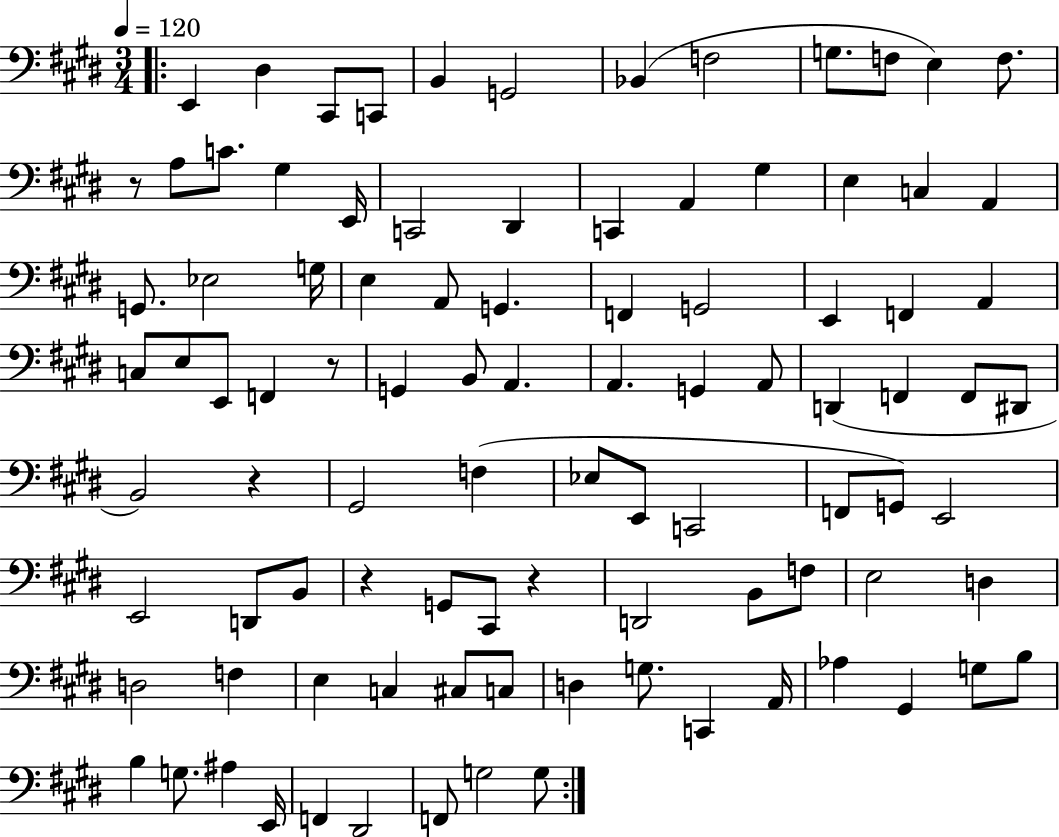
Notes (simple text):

E2/q D#3/q C#2/e C2/e B2/q G2/h Bb2/q F3/h G3/e. F3/e E3/q F3/e. R/e A3/e C4/e. G#3/q E2/s C2/h D#2/q C2/q A2/q G#3/q E3/q C3/q A2/q G2/e. Eb3/h G3/s E3/q A2/e G2/q. F2/q G2/h E2/q F2/q A2/q C3/e E3/e E2/e F2/q R/e G2/q B2/e A2/q. A2/q. G2/q A2/e D2/q F2/q F2/e D#2/e B2/h R/q G#2/h F3/q Eb3/e E2/e C2/h F2/e G2/e E2/h E2/h D2/e B2/e R/q G2/e C#2/e R/q D2/h B2/e F3/e E3/h D3/q D3/h F3/q E3/q C3/q C#3/e C3/e D3/q G3/e. C2/q A2/s Ab3/q G#2/q G3/e B3/e B3/q G3/e. A#3/q E2/s F2/q D#2/h F2/e G3/h G3/e